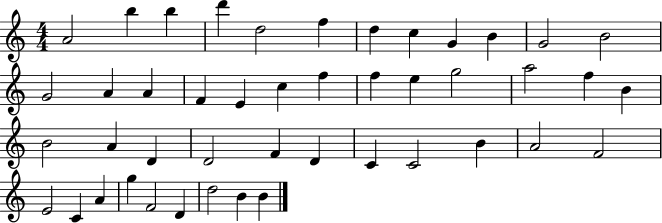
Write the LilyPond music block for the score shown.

{
  \clef treble
  \numericTimeSignature
  \time 4/4
  \key c \major
  a'2 b''4 b''4 | d'''4 d''2 f''4 | d''4 c''4 g'4 b'4 | g'2 b'2 | \break g'2 a'4 a'4 | f'4 e'4 c''4 f''4 | f''4 e''4 g''2 | a''2 f''4 b'4 | \break b'2 a'4 d'4 | d'2 f'4 d'4 | c'4 c'2 b'4 | a'2 f'2 | \break e'2 c'4 a'4 | g''4 f'2 d'4 | d''2 b'4 b'4 | \bar "|."
}